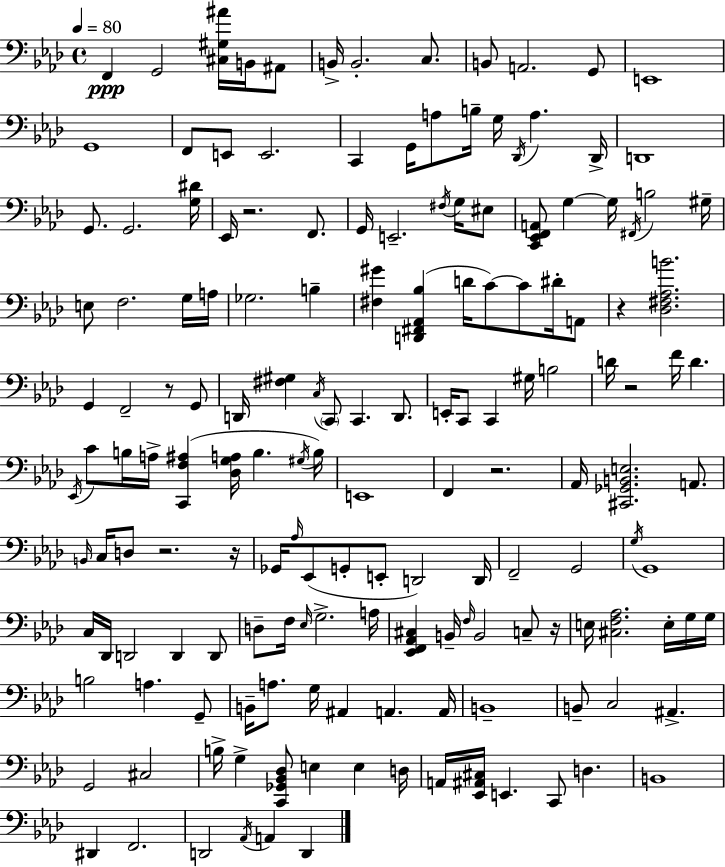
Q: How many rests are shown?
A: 8